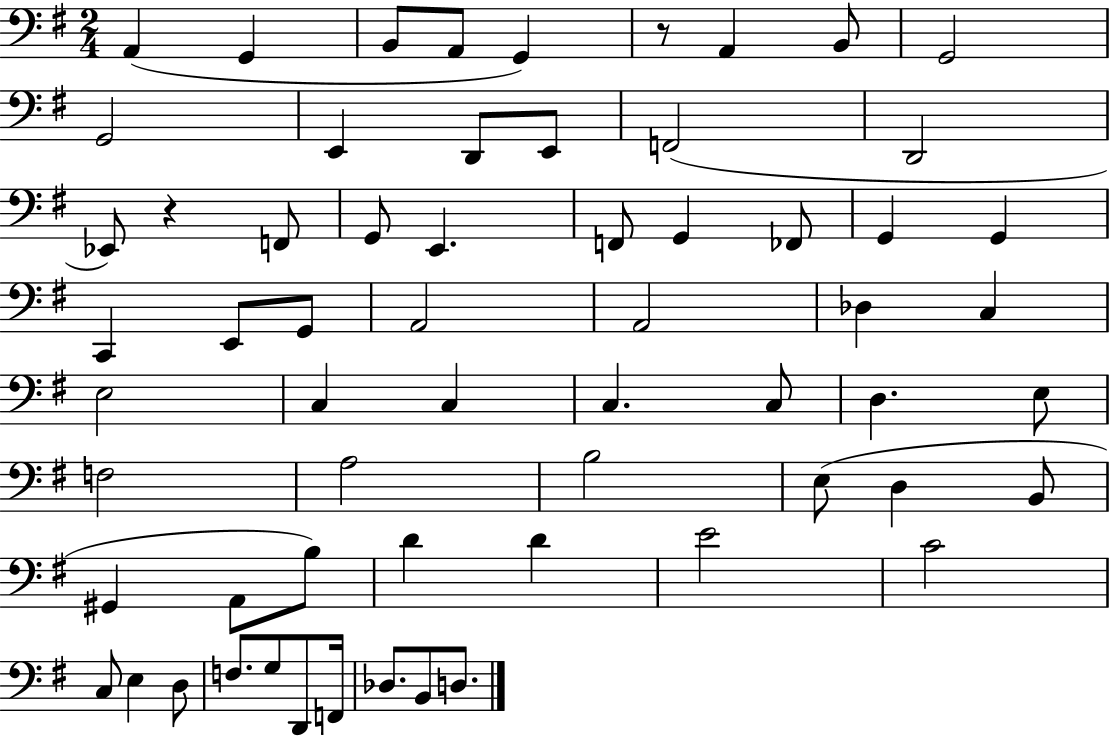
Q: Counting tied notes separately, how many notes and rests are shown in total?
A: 62